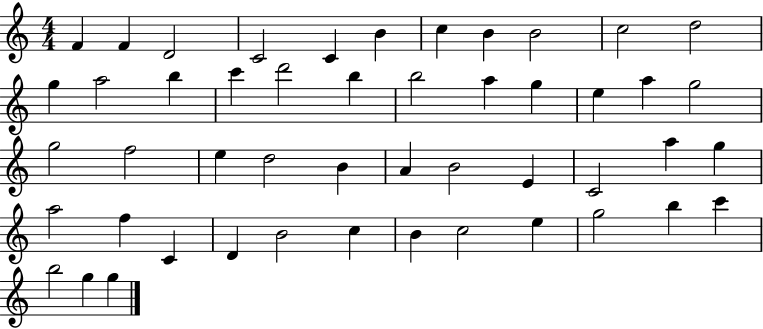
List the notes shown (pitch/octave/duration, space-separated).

F4/q F4/q D4/h C4/h C4/q B4/q C5/q B4/q B4/h C5/h D5/h G5/q A5/h B5/q C6/q D6/h B5/q B5/h A5/q G5/q E5/q A5/q G5/h G5/h F5/h E5/q D5/h B4/q A4/q B4/h E4/q C4/h A5/q G5/q A5/h F5/q C4/q D4/q B4/h C5/q B4/q C5/h E5/q G5/h B5/q C6/q B5/h G5/q G5/q